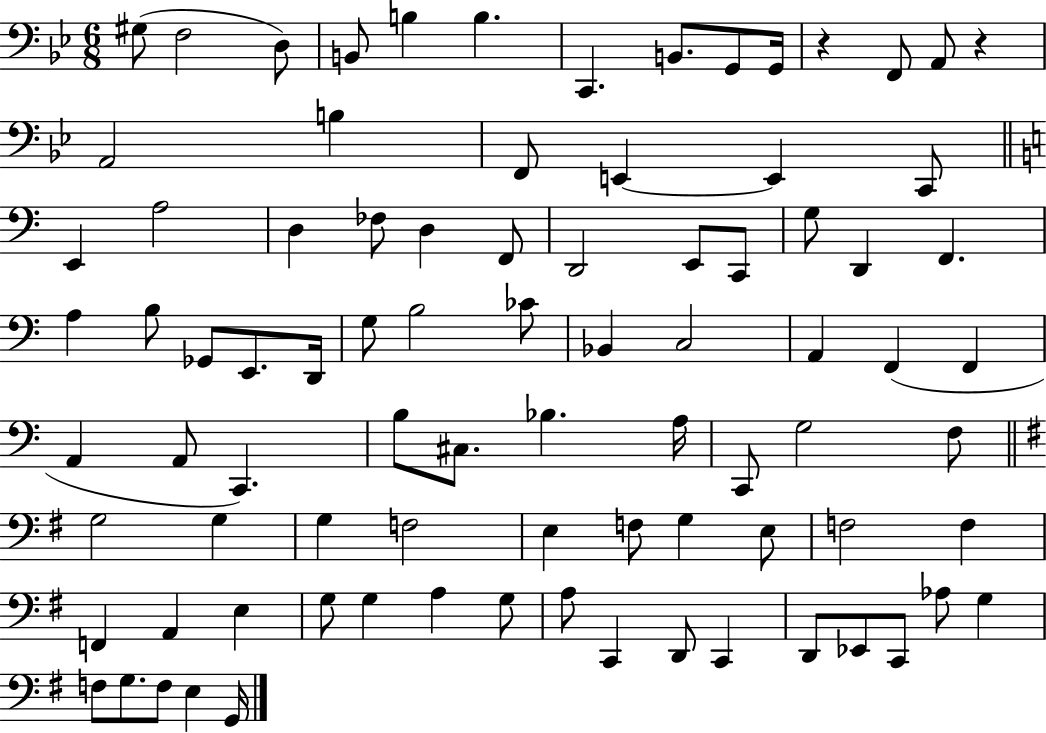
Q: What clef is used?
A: bass